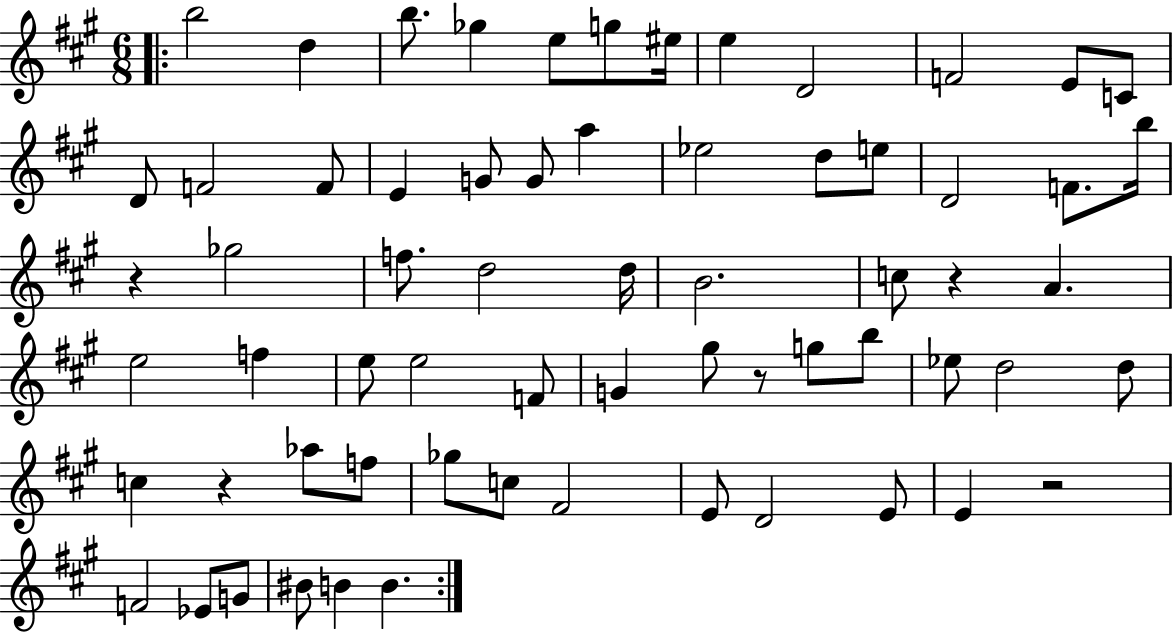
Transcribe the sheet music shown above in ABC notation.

X:1
T:
M:6/8
L:1/8
K:A
|: b4 d2 | b3/2 _g2 e =g ^e/2 | e2 D4 | =F4 E =C |
D =F4 =F | E2 =G =G a2 | _e4 d =e | D4 =F3/2 b/2 |
z2 _g4 | =f3/2 d4 d/2 | B6 | =c z2 A3 |
e4 =f2 | e e4 =F | =G2 ^g z =g b | _e d4 d |
=c2 z2 _a =f | _g =c F4 | E D4 E | E2 z4 |
=F4 _E =G | ^B =B2 =B3 :|